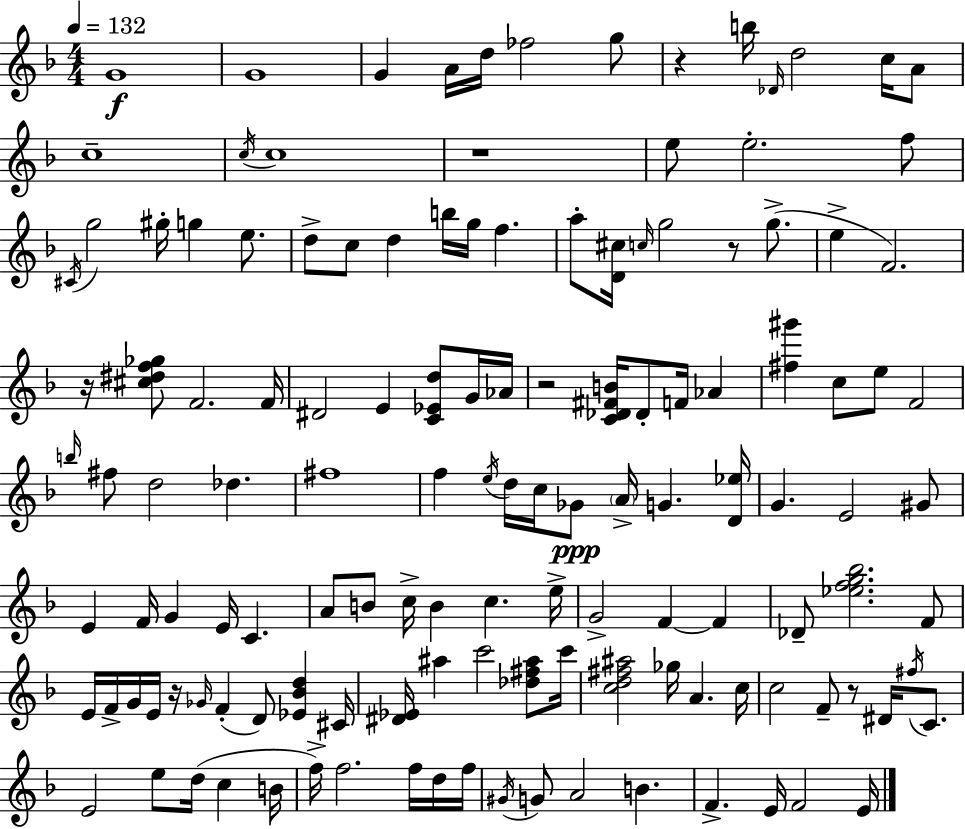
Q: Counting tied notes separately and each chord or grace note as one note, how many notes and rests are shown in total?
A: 133